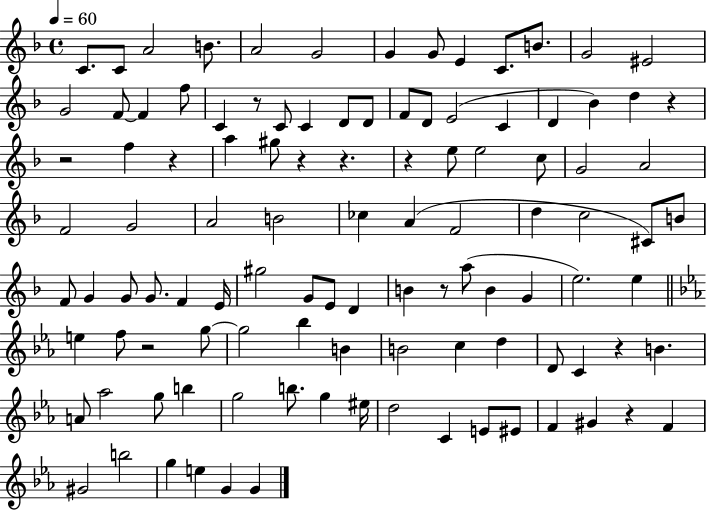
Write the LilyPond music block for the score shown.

{
  \clef treble
  \time 4/4
  \defaultTimeSignature
  \key f \major
  \tempo 4 = 60
  c'8. c'8 a'2 b'8. | a'2 g'2 | g'4 g'8 e'4 c'8. b'8. | g'2 eis'2 | \break g'2 f'8~ f'4 f''8 | c'4 r8 c'8 c'4 d'8 d'8 | f'8 d'8 e'2( c'4 | d'4 bes'4) d''4 r4 | \break r2 f''4 r4 | a''4 gis''8 r4 r4. | r4 e''8 e''2 c''8 | g'2 a'2 | \break f'2 g'2 | a'2 b'2 | ces''4 a'4( f'2 | d''4 c''2 cis'8) b'8 | \break f'8 g'4 g'8 g'8. f'4 e'16 | gis''2 g'8 e'8 d'4 | b'4 r8 a''8( b'4 g'4 | e''2.) e''4 | \break \bar "||" \break \key c \minor e''4 f''8 r2 g''8~ | g''2 bes''4 b'4 | b'2 c''4 d''4 | d'8 c'4 r4 b'4. | \break a'8 aes''2 g''8 b''4 | g''2 b''8. g''4 eis''16 | d''2 c'4 e'8 eis'8 | f'4 gis'4 r4 f'4 | \break gis'2 b''2 | g''4 e''4 g'4 g'4 | \bar "|."
}